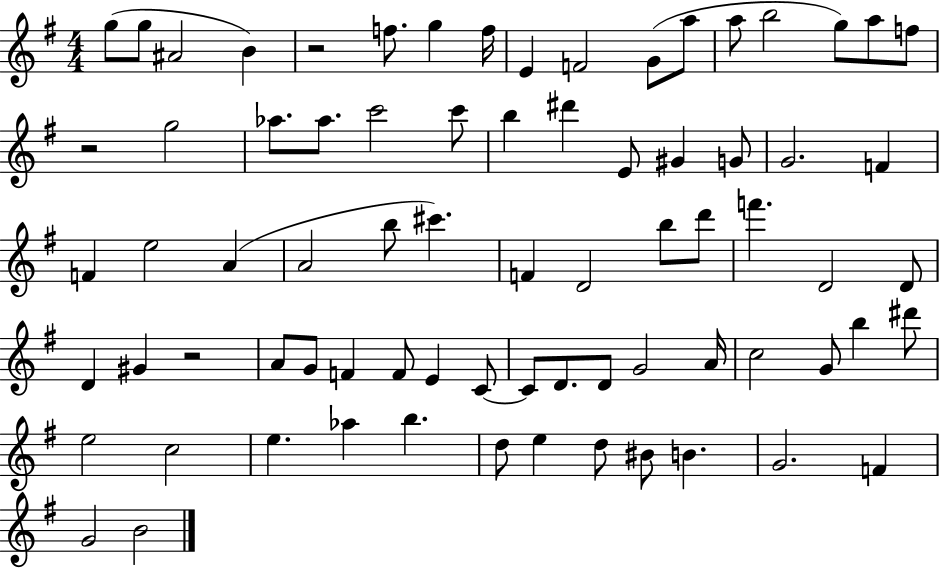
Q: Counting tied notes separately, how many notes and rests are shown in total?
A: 75